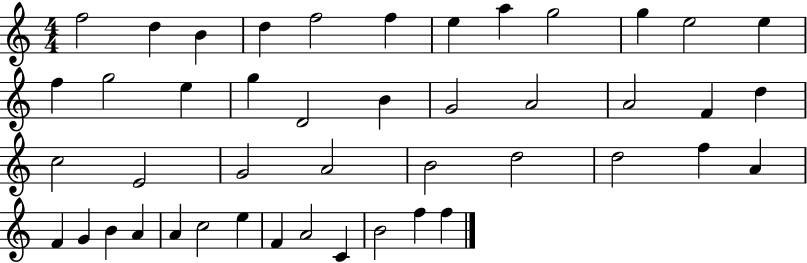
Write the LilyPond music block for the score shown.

{
  \clef treble
  \numericTimeSignature
  \time 4/4
  \key c \major
  f''2 d''4 b'4 | d''4 f''2 f''4 | e''4 a''4 g''2 | g''4 e''2 e''4 | \break f''4 g''2 e''4 | g''4 d'2 b'4 | g'2 a'2 | a'2 f'4 d''4 | \break c''2 e'2 | g'2 a'2 | b'2 d''2 | d''2 f''4 a'4 | \break f'4 g'4 b'4 a'4 | a'4 c''2 e''4 | f'4 a'2 c'4 | b'2 f''4 f''4 | \break \bar "|."
}